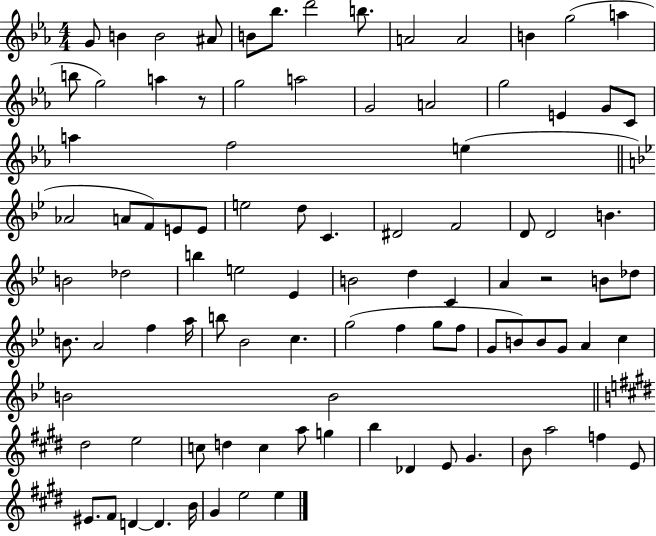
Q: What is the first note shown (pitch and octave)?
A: G4